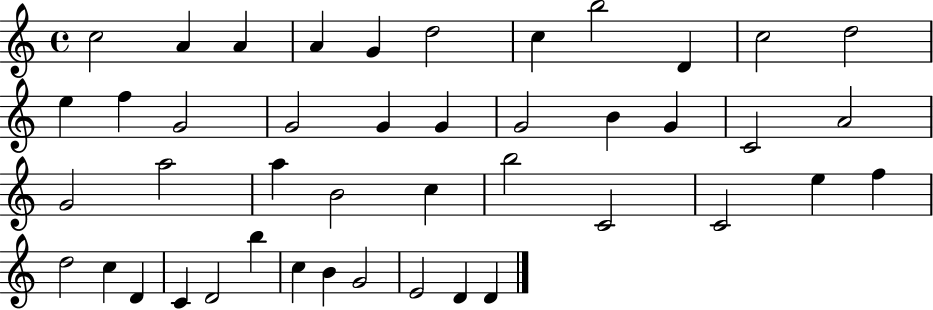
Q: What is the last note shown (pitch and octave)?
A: D4